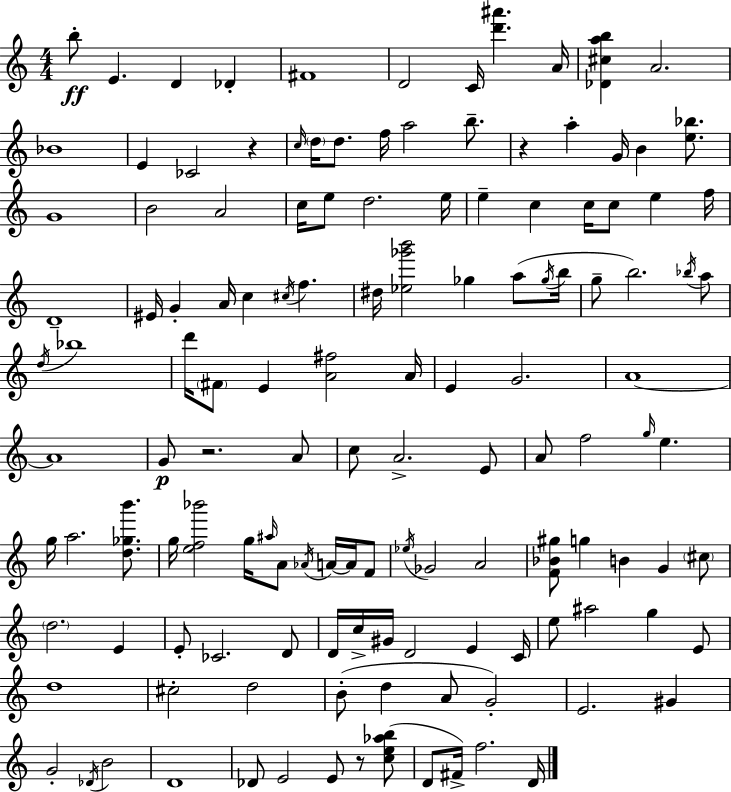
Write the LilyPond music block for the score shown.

{
  \clef treble
  \numericTimeSignature
  \time 4/4
  \key c \major
  b''8-.\ff e'4. d'4 des'4-. | fis'1 | d'2 c'16 <d''' ais'''>4. a'16 | <des' cis'' a'' b''>4 a'2. | \break bes'1 | e'4 ces'2 r4 | \grace { c''16 } \parenthesize d''16 d''8. f''16 a''2 b''8.-- | r4 a''4-. g'16 b'4 <e'' bes''>8. | \break g'1 | b'2 a'2 | c''16 e''8 d''2. e''16 | e''4-- c''4 c''16 c''8 e''4 f''16 | \break d'1-- | eis'16 g'4-. a'16 c''4 \acciaccatura { cis''16 } f''4. | dis''16 <ees'' ges''' b'''>2 ges''4 a''8( \acciaccatura { ges''16 } b''16 | g''8-- b''2.) \acciaccatura { bes''16 } a''8 | \break \acciaccatura { d''16 } bes''1 | d'''16 \parenthesize fis'8 e'4 <a' fis''>2 a'16 | e'4 g'2. | a'1~ | \break a'1 | g'8\p r2. a'8 | c''8 a'2.-> e'8 | a'8 f''2 \grace { g''16 } e''4. | \break g''16 a''2. <d'' ges'' b'''>8. | g''16 <e'' f'' bes'''>2 g''16 \grace { ais''16 } a'8 \acciaccatura { aes'16 } a'16~ a'16 f'8 | \acciaccatura { ees''16 } ges'2 a'2 | <f' bes' gis''>8 g''4 b'4 g'4 \parenthesize cis''8 | \break \parenthesize d''2. e'4 | e'8-. ces'2. d'8 | d'16 c''16-> gis'16 d'2 e'4 c'16 | e''8 ais''2 g''4 e'8 | \break d''1 | cis''2-. d''2 | b'8-.( d''4 a'8 g'2-.) | e'2. gis'4 | \break g'2-. \acciaccatura { des'16 } b'2 | d'1 | des'8 e'2 e'8 r8 <c'' e'' aes'' b''>8( | d'8 fis'16->) f''2. d'16 | \break \bar "|."
}